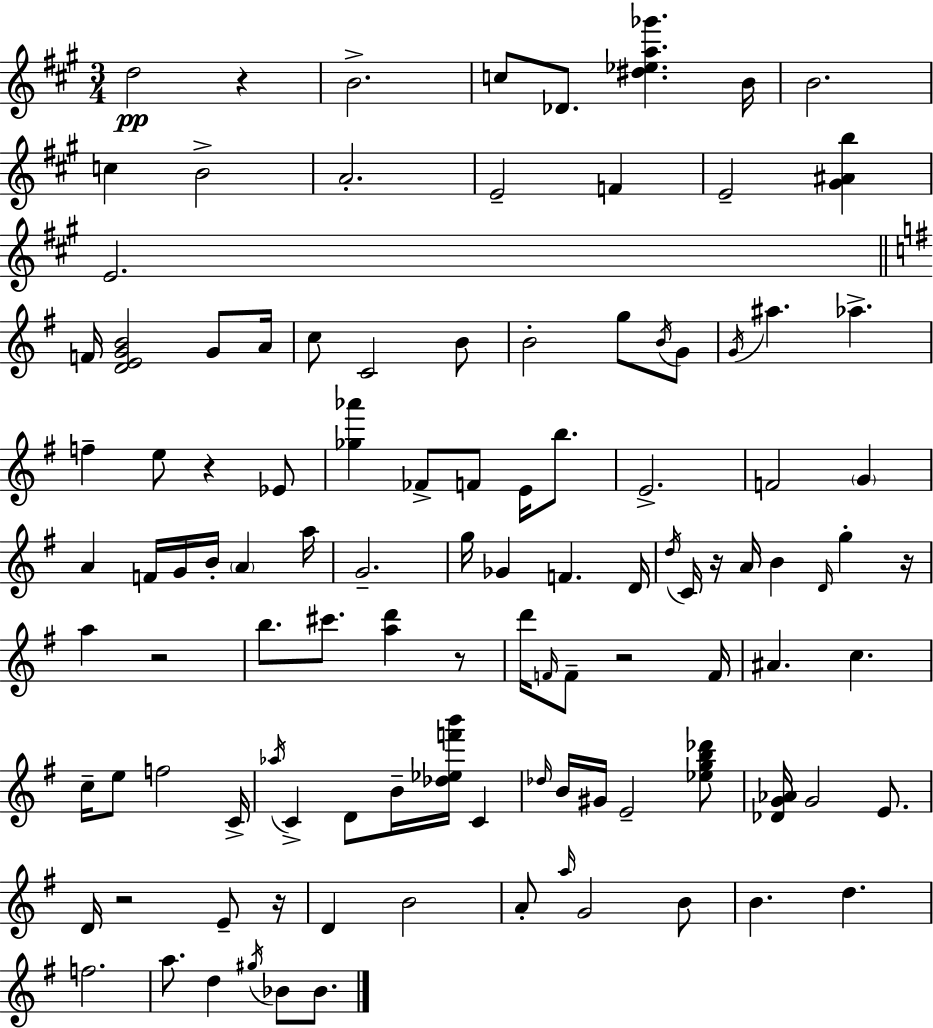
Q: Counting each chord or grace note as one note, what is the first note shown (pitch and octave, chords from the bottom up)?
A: D5